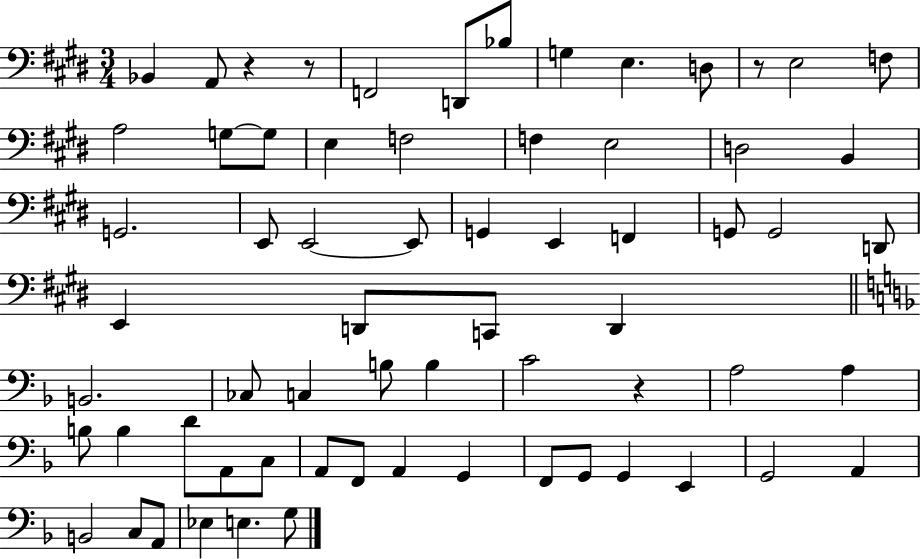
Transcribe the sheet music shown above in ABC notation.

X:1
T:
M:3/4
L:1/8
K:E clef=bass
_B,,2 A,, z2 z | =F,,4 =D,, _B, | =G,2 E,3 =D, | z E,4 =F, |
A,4 =G,- =G, | E,2 =F,4 | =F,2 E,4 | =D,4 B,,2 |
=G,,6 | E,, E,,4- E,, | =G,,2 E,,2 =F,,2 | =G,, =G,,4 =D,, |
E,,2 =D,, =C,, =D,,2 ||
K:F clef=bass
=B,,6 | _C, =C,2 =B, =B,2 | C4 z2 | A,4 A,2 |
=B, =B,2 D A,, C, | A,, F,, A,,2 G,,2 | F,, G,, G,,2 E,,2 | G,,4 A,,2 |
=B,,4 C, A,, | _E,2 =E,3 G, |]